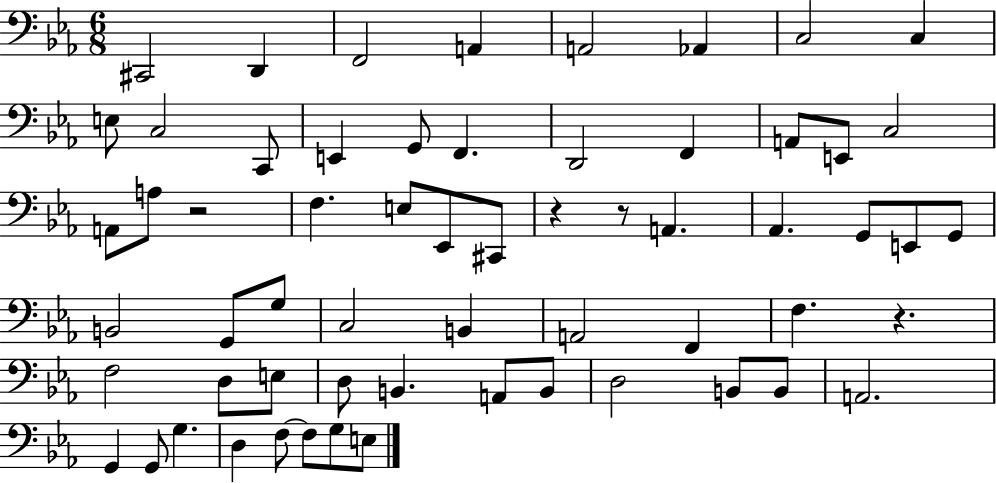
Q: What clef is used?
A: bass